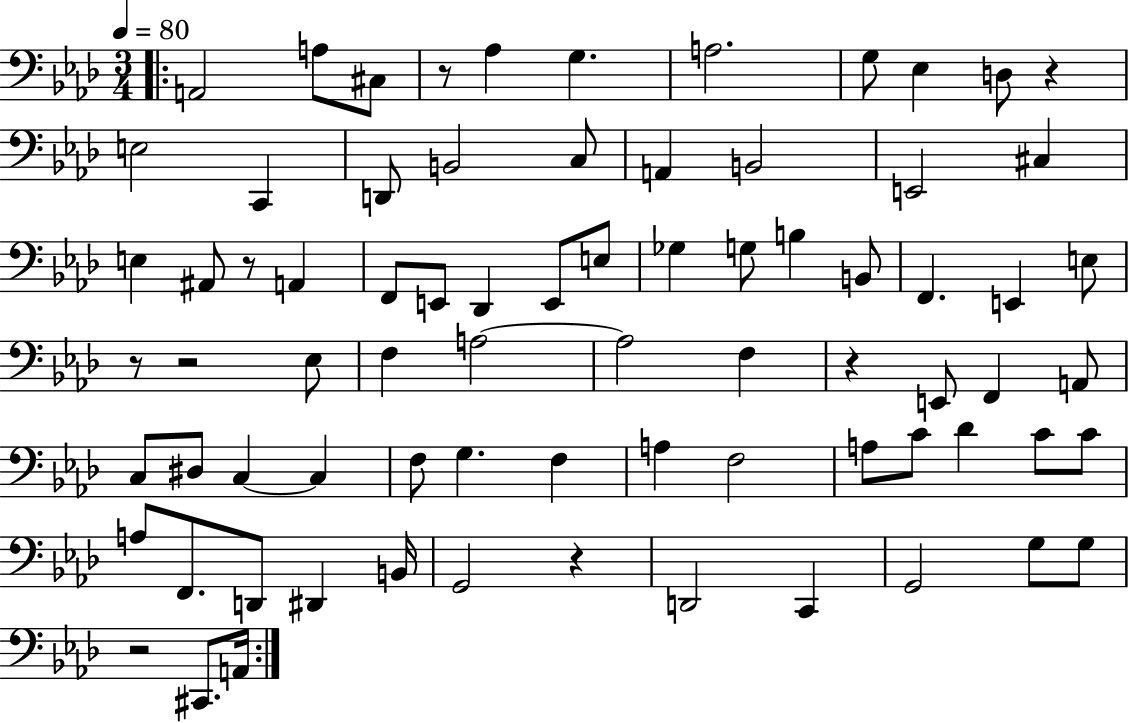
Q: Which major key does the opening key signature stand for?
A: Ab major